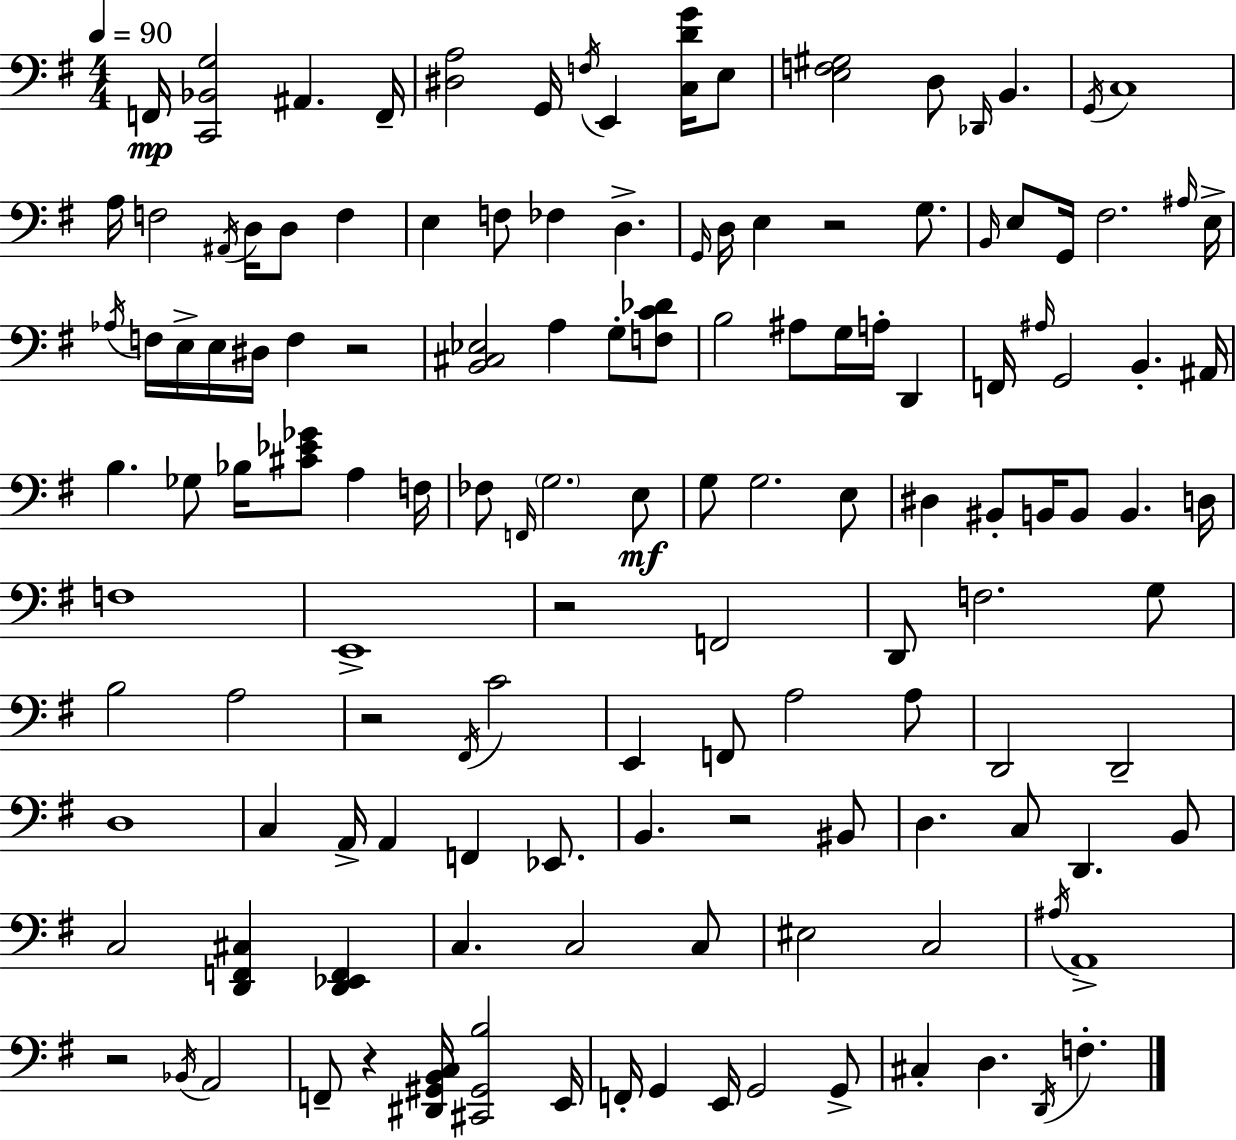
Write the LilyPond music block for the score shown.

{
  \clef bass
  \numericTimeSignature
  \time 4/4
  \key e \minor
  \tempo 4 = 90
  f,16\mp <c, bes, g>2 ais,4. f,16-- | <dis a>2 g,16 \acciaccatura { f16 } e,4 <c d' g'>16 e8 | <e f gis>2 d8 \grace { des,16 } b,4. | \acciaccatura { g,16 } c1 | \break a16 f2 \acciaccatura { ais,16 } d16 d8 f4 | e4 f8 fes4 d4.-> | \grace { g,16 } d16 e4 r2 g8. | \grace { b,16 } e8 g,16 fis2. \grace { ais16 } e16-> | \break \acciaccatura { aes16 } f16 e16-> e16 dis16 f4 r2 | <b, cis ees>2 a4 g8-. <f c' des'>8 | b2 ais8 g16 a16-. d,4 | f,16 \grace { ais16 } g,2 b,4.-. ais,16 | \break b4. ges8 bes16 <cis' ees' ges'>8 a4 f16 | fes8 \grace { f,16 } \parenthesize g2. e8\mf | g8 g2. e8 | dis4 bis,8-. b,16 b,8 b,4. d16 | \break f1 | e,1-> | r2 f,2 | d,8 f2. g8 | \break b2 a2 | r2 \acciaccatura { fis,16 } c'2 | e,4 f,8 a2 a8 | d,2 d,2-- | \break d1 | c4 a,16-> a,4 f,4 ees,8. | b,4. r2 bis,8 | d4. c8 d,4. b,8 | \break c2 <d, f, cis>4 <d, ees, f,>4 | c4. c2 c8 | eis2 c2 | \acciaccatura { ais16 } a,1-> | \break r2 \acciaccatura { bes,16 } a,2 | f,8-- r4 <dis, gis, b, c>16 <cis, gis, b>2 e,16 | f,16-. g,4 e,16 g,2 g,8-> | cis4-. d4. \acciaccatura { d,16 } f4.-. | \break \bar "|."
}